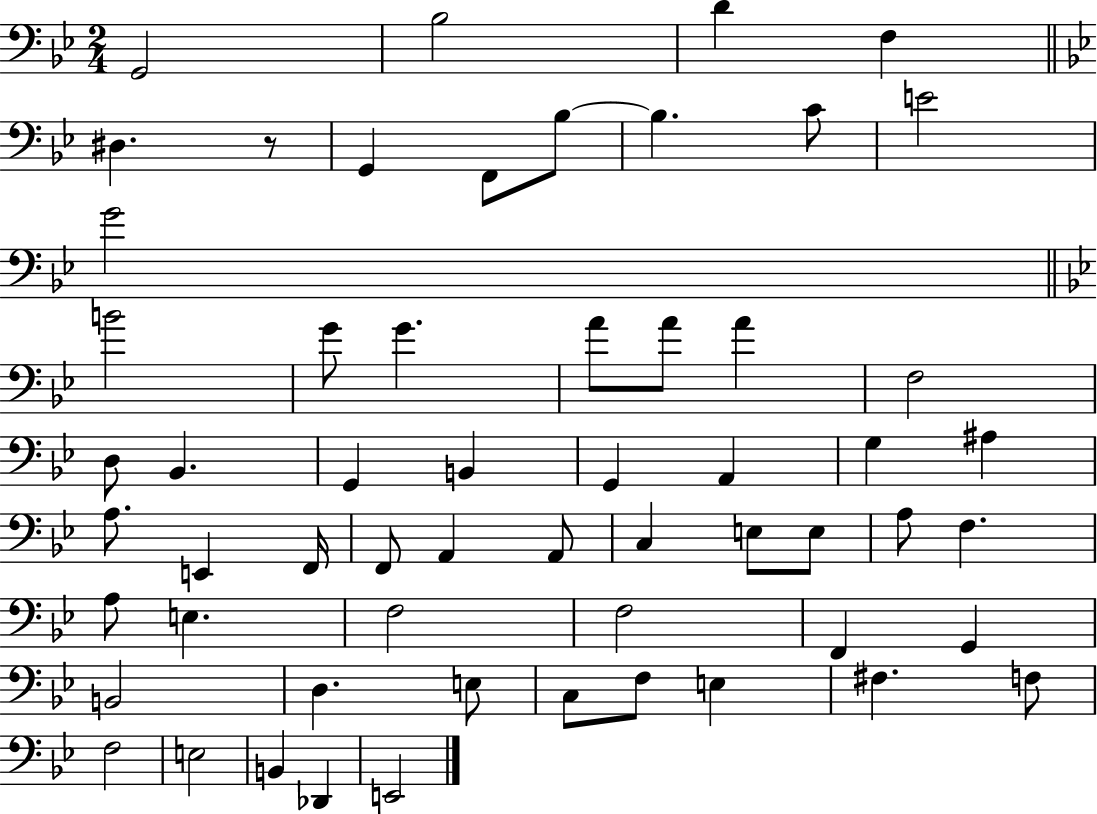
G2/h Bb3/h D4/q F3/q D#3/q. R/e G2/q F2/e Bb3/e Bb3/q. C4/e E4/h G4/h B4/h G4/e G4/q. A4/e A4/e A4/q F3/h D3/e Bb2/q. G2/q B2/q G2/q A2/q G3/q A#3/q A3/e. E2/q F2/s F2/e A2/q A2/e C3/q E3/e E3/e A3/e F3/q. A3/e E3/q. F3/h F3/h F2/q G2/q B2/h D3/q. E3/e C3/e F3/e E3/q F#3/q. F3/e F3/h E3/h B2/q Db2/q E2/h